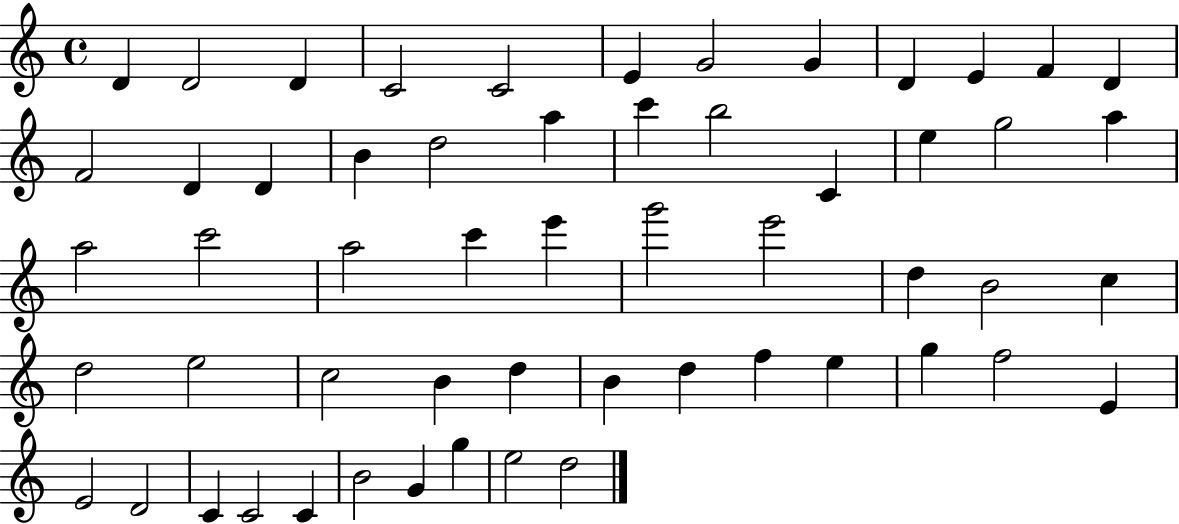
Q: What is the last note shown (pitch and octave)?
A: D5